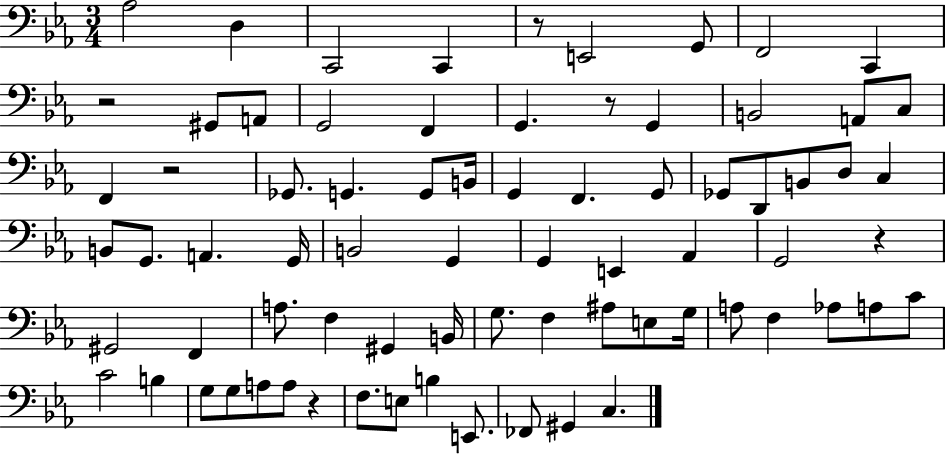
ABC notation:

X:1
T:
M:3/4
L:1/8
K:Eb clef=bass
A,4 D,2 | C,,4 C,,2 | z =E,,4 G,, | F,,4 C,,2 |
z4 ^G,, =A,, | G,,4 F,,2 | G,,3 z G,,2 | =B,,4 =A,, C, |
F,,2 z4 | _G,,3/2 =G,,3 =G,, =B,,/2 | G,,2 F,,3 G,, | _G,, D,, =B,, D, C,2 |
=B,, G,,3/2 =A,,3 G,,/2 | =B,,4 G,,2 | G,,2 =E,,2 A,,2 | G,,4 z2 |
^G,,4 F,,2 | =A,3/2 F,2 ^G,,2 =B,,/2 | G,3/2 F,2 ^A, =E, G,/2 | =A, F,2 _A, =A, C |
C4 =B,2 | G, G, =A, =A, z2 | F,3/2 =E, =B,2 =E,,3/2 | _F,, ^G,,2 C,3 |]